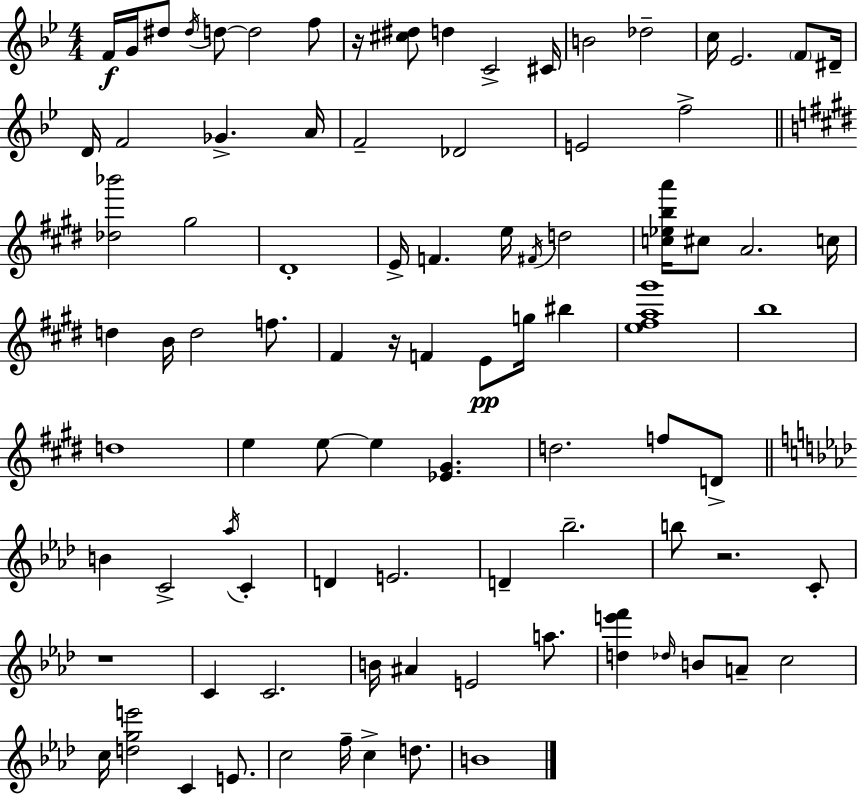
{
  \clef treble
  \numericTimeSignature
  \time 4/4
  \key g \minor
  f'16\f g'16 dis''8 \acciaccatura { dis''16 } d''8~ d''2 f''8 | r16 <cis'' dis''>8 d''4 c'2-> cis'16 | b'2 des''2-- | c''16 ees'2. \parenthesize f'8 dis'16-- | \break d'16 f'2 ges'4.-> a'16 | f'2-- des'2 | e'2 f''2-> | \bar "||" \break \key e \major <des'' bes'''>2 gis''2 | dis'1-. | e'16-> f'4. e''16 \acciaccatura { fis'16 } d''2 | <c'' ees'' b'' a'''>16 cis''8 a'2. c''16 | \break d''4 b'16 d''2 f''8. | fis'4 r16 f'4 e'8\pp g''16 bis''4 | <e'' fis'' a'' gis'''>1 | b''1 | \break d''1 | e''4 e''8~ e''4 <ees' gis'>4. | d''2. f''8 d'8-> | \bar "||" \break \key aes \major b'4 c'2-> \acciaccatura { aes''16 } c'4-. | d'4 e'2. | d'4-- bes''2.-- | b''8 r2. c'8-. | \break r1 | c'4 c'2. | b'16 ais'4 e'2 a''8. | <d'' e''' f'''>4 \grace { des''16 } b'8 a'8-- c''2 | \break c''16 <d'' g'' e'''>2 c'4 e'8. | c''2 f''16-- c''4-> d''8. | b'1 | \bar "|."
}